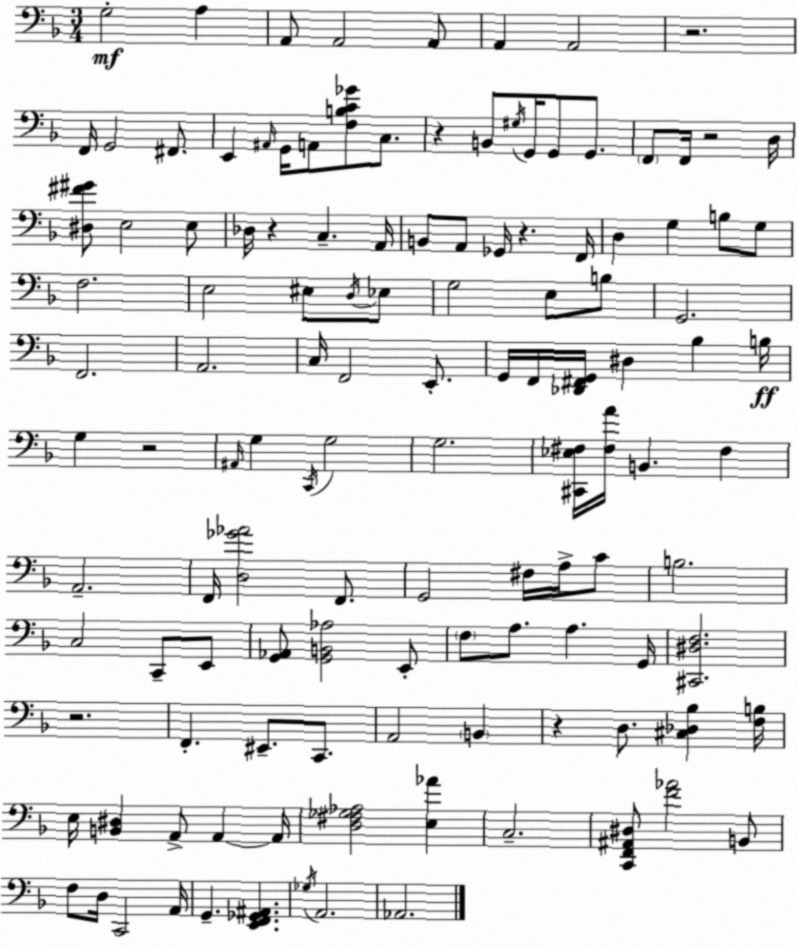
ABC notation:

X:1
T:
M:3/4
L:1/8
K:Dm clef=bass
!mf!.G,4 A,2 | A,, A,,4 A,, | A,,2 A,,4 | z6 |
F,,/2 G,,4 ^F,,3/2 | E,,2 {^A,,/2} G,,/2 =A,, [F,=B,C_G] C,3/2 | z2 =B,, {/^G,/2} =G,,/2 =G,, =G,,3/2 | F,, F,,/2 z4 D,/2 |
[^D,^F^G] E,4 E, | _D,/2 z2 !tenuto!C,3 A,,/2 | =B,, A,, _G,,/2 z3 F,,/2 | D,2 G,2 =B, G, |
F,6 | E,4 ^E, {/D,/2} _E, | G,4 E, =B, | G,,6 |
F,,6 | A,,6 | C,/2 F,,4 .E,,3/2 | G,,/2 F,,/2 [_D,,^F,,G,,]/2 ^D,2 B,2 !ff!=B,/2 |
G,2 z4 | {^A,,/2} G,2 {/C,,/2} G,4 | G,6 | [^C,,_E,^F,]/2 [^F,A]/2 =B,,3 ^F,2 |
!tenuto!A,,6 | F,,/2 [D,_G_A]4 F,,3/2 | G,,4 ^F,/2 !accent!A,/2 C | =B,6 |
C,4 !tenuto!C,, E,, | [G,,_A,,] [G,,=B,,_A,]4 .E,, | F, A,3/2 A,3 G,,/2 | [^C,,^D,F,]6 |
z6 | .F,,3 !tenuto!^E,,3/2 C,,3/2 | A,,4 =B,,2 | z2 D,3/2 [^C,_D,B,]2 [F,=B,]/2 |
E,/2 [=B,,^D,]2 !accent!A,, A,,2- A,,/2 | [D,^F,_G,_A,]4 [E,_A]2 | !tenuto!C,6 | [C,,F,,^A,,^D,] [F_A]4 =B,, |
F, D,/2 C,,4 A,,/2 | !tenuto!G,,3 [E,,F,,_G,,^A,,]3 | {/_G,/2} A,,6 | _A,,6 |]